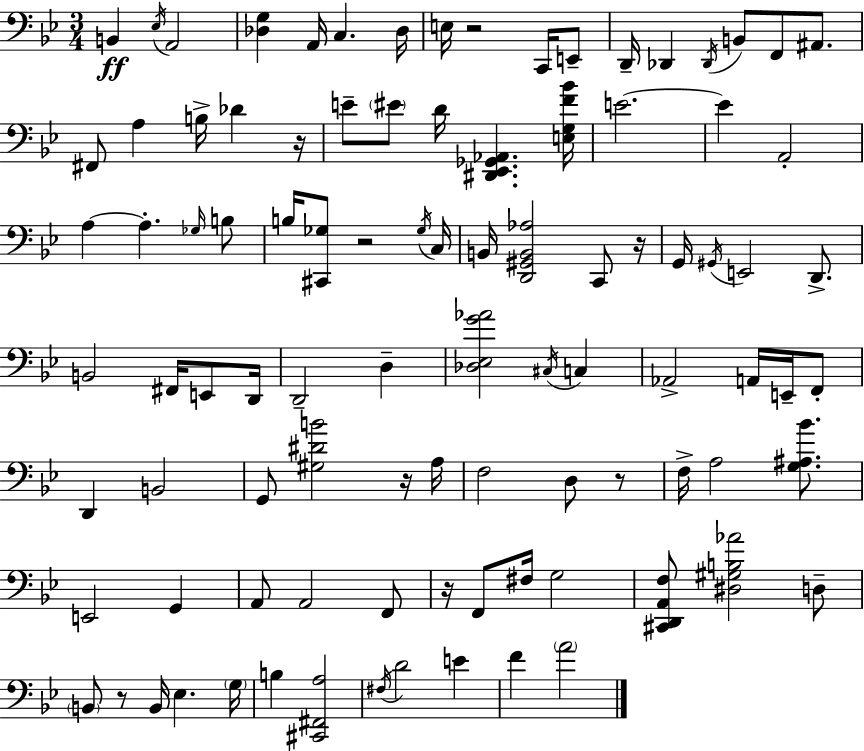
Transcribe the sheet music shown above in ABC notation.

X:1
T:
M:3/4
L:1/8
K:Gm clef=bass
!ff!=B,,2 {/E,/2} A,,4 | [_D,G,]2 A,,/2 C,3 _D,/2 | =E,/2 z4 C,,/2 !tenuto!=E,, | !tenuto!D,,/2 _D,,2 {/_D,,/2} =B,, F,, ^A,,3/2 |
^F,, A,2 !accent!=B,/2 _D2 z/2 | !tenuto!=E ^E D/2 [^D,,_E,,_G,,_A,,]3 [=E,=G,FB]/2 | =E6- | =E2 .A,,4 |
A,2- .A,3 {_G,/2} =B, | =B,/2 [^C,,_G,] z4 {/_G,/2} =C,/2 | =B,,/2 [D,,^G,,=B,,_A,]4 C,, z/2 | G,,/2 {/^G,,/2} =E,,4 !accent!D,,3/2 |
=B,,4 ^F,,/2 =E,, D,,/2 | !tenuto!D,,4 !tenuto!D,2 | [_D,E,G_A]4 {/^C,/2} =C,2 | !accent!_A,,4 =A,,/2 !tenuto!=E,,/2 .F,, |
D,,2 =B,,4 | G,, [^G,^D=B]4 z/2 A,/2 | F,4 D, z | !accent!F,/2 A,4 [G,^A,B]3/2 |
=E,,4 G,,2 | A,, A,,4 F,, | z/2 F,, ^F,/2 G,4 | [^C,,D,,A,,F,] [^D,^G,=B,_A]4 !tenuto!=D, |
=B,, z =B,,/2 E,3 G,/2 | =B,2 [^C,,^F,,A,]4 | {/^F,/2} D4 =E2 | F2 A4 |]